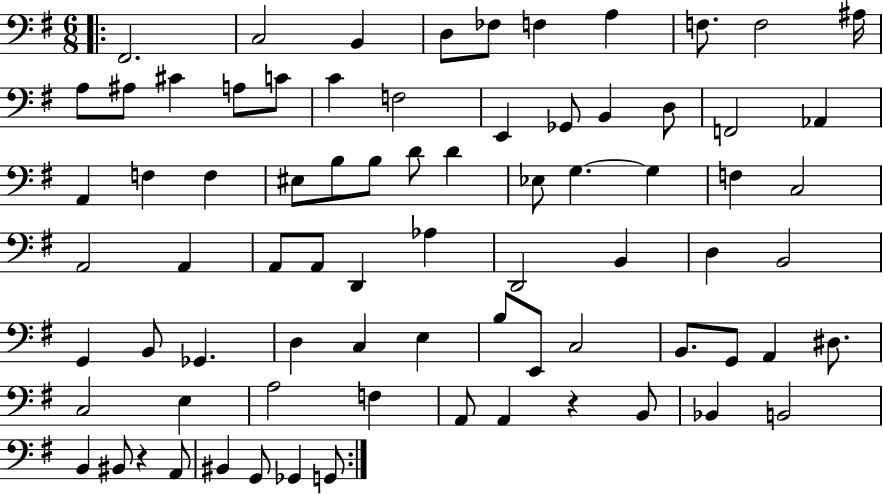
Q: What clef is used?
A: bass